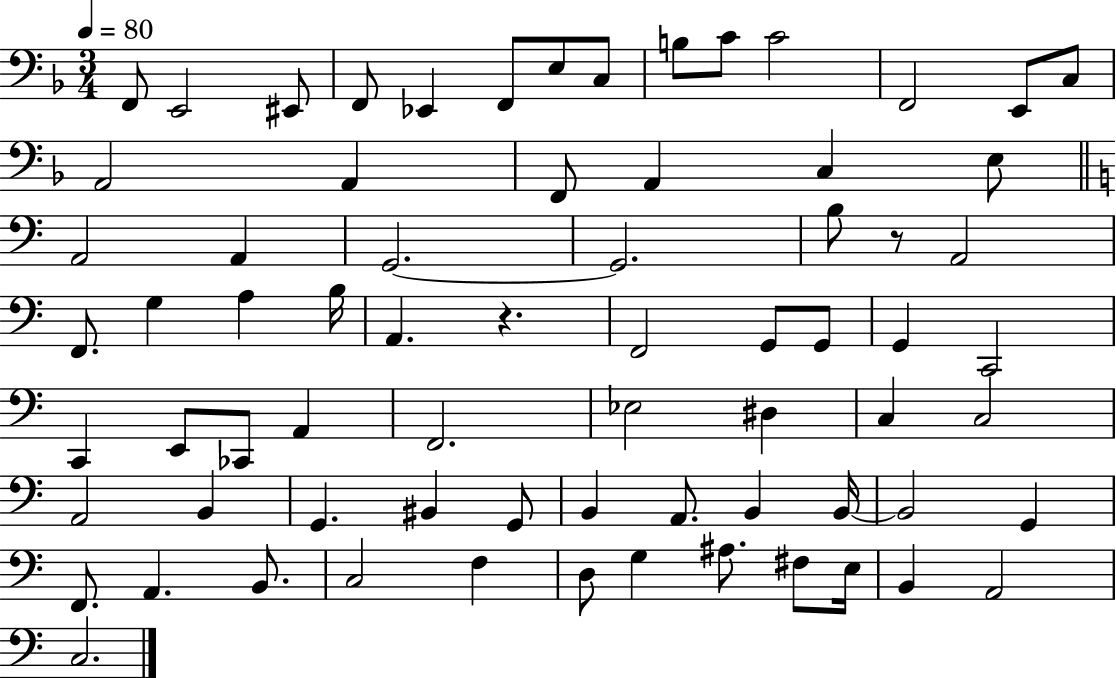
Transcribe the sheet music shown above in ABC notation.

X:1
T:
M:3/4
L:1/8
Q:1/4=80
K:F clef=bass
F,, E,,4 ^E,, | F,, _E,,2 F,, =E, C, | =B, C C4 | F,,4 E,, C, |
A,,4 A,,2 | F,, A,,2 C,2 E, ||
K:Am clef=bass
A,,4 A,,2 | G,,6- | G,,6 | B, z A,,4 |
F,,3/2 G,2 A,2 B,/2 | A,,3 z3 | F,,4 G,, G,, | G,,2 C,,4 |
C,,2 E,, _C,, A,,2 | F,,6 | _E,4 ^D,2 | C,2 C,4 |
A,,4 B,,2 | G,,3 ^B,,2 G,, | B,,2 A,,3/2 B,,2 B,,/2- | B,,4 G,,2 |
F,,3/2 A,,3 B,,3/2 | C,4 F,2 | D, G,2 ^A,3/2 ^F, E,/2 | B,,2 A,,4 |
C,6 |]